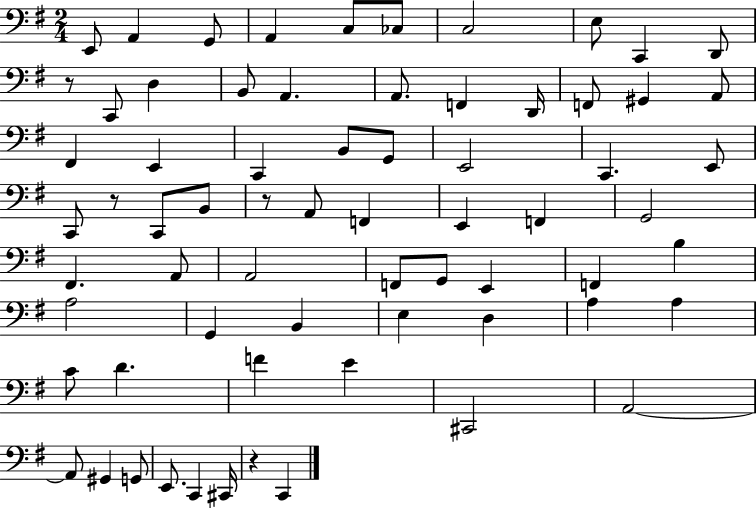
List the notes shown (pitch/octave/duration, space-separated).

E2/e A2/q G2/e A2/q C3/e Cb3/e C3/h E3/e C2/q D2/e R/e C2/e D3/q B2/e A2/q. A2/e. F2/q D2/s F2/e G#2/q A2/e F#2/q E2/q C2/q B2/e G2/e E2/h C2/q. E2/e C2/e R/e C2/e B2/e R/e A2/e F2/q E2/q F2/q G2/h F#2/q. A2/e A2/h F2/e G2/e E2/q F2/q B3/q A3/h G2/q B2/q E3/q D3/q A3/q A3/q C4/e D4/q. F4/q E4/q C#2/h A2/h A2/e G#2/q G2/e E2/e. C2/q C#2/s R/q C2/q